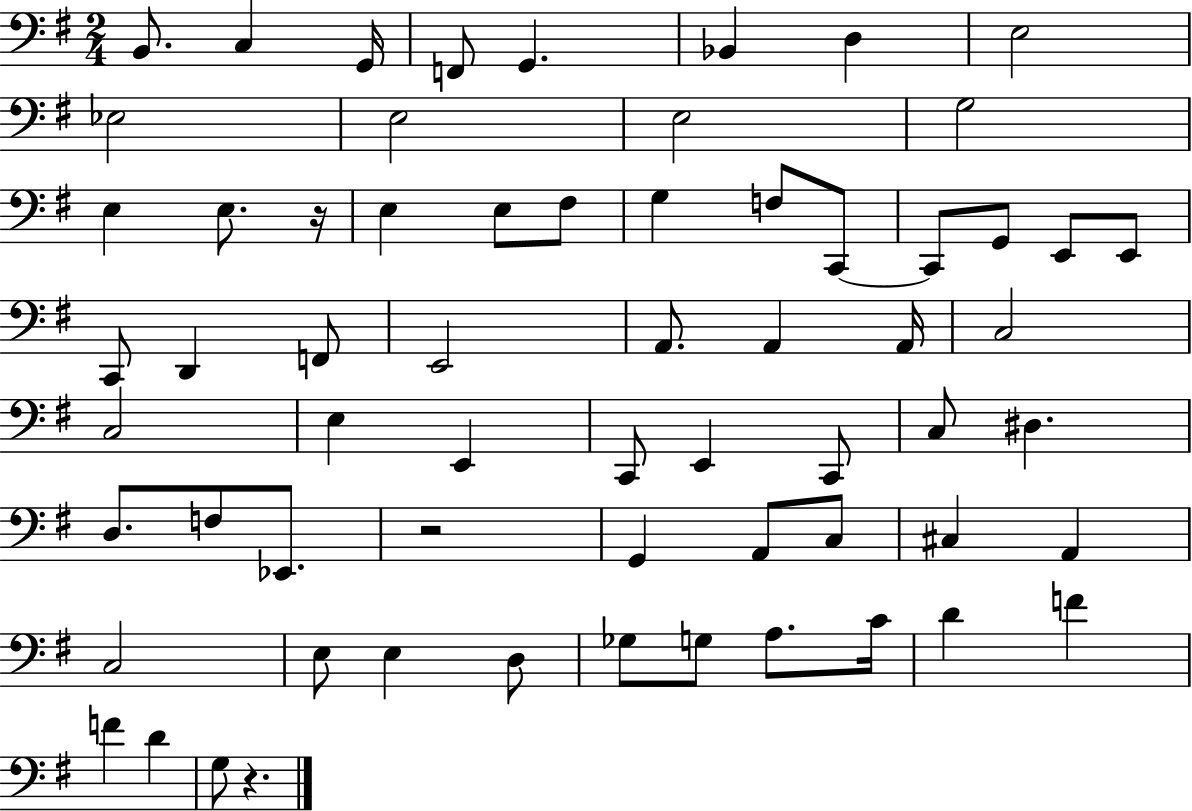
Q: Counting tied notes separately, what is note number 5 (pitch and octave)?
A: G2